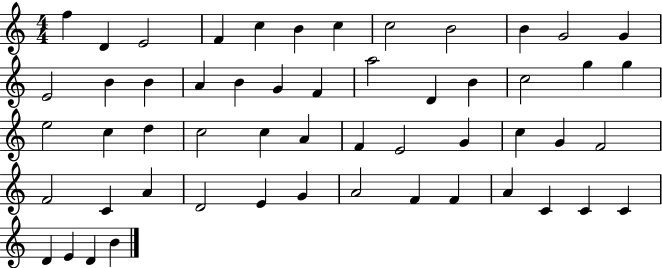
F5/q D4/q E4/h F4/q C5/q B4/q C5/q C5/h B4/h B4/q G4/h G4/q E4/h B4/q B4/q A4/q B4/q G4/q F4/q A5/h D4/q B4/q C5/h G5/q G5/q E5/h C5/q D5/q C5/h C5/q A4/q F4/q E4/h G4/q C5/q G4/q F4/h F4/h C4/q A4/q D4/h E4/q G4/q A4/h F4/q F4/q A4/q C4/q C4/q C4/q D4/q E4/q D4/q B4/q